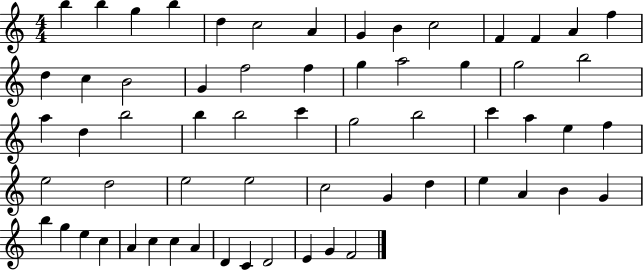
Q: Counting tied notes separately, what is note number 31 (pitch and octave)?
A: C6